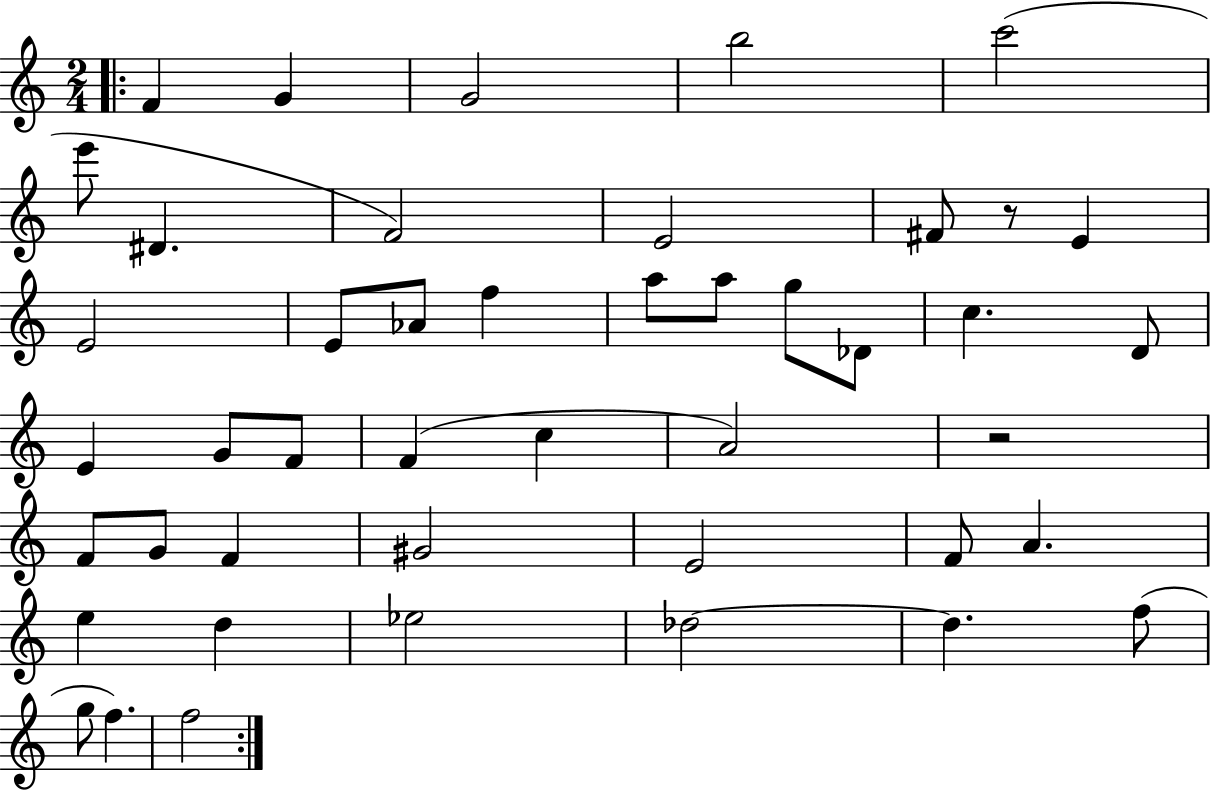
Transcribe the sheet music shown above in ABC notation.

X:1
T:
M:2/4
L:1/8
K:C
|: F2 G2 | G4 | b4 | (c'4 |
e' ^D3 | F4) | E4 | ^F z E2 |
E4 | E _A f2 | a a g _D | c3 D |
E2 G F | (F2 c2 | A4) | z4 |
F G F2 | ^G4 | E4 | F A3 |
e2 d2 | _e4 | _d4- | _d3 (f |
g f3) | f4 :|